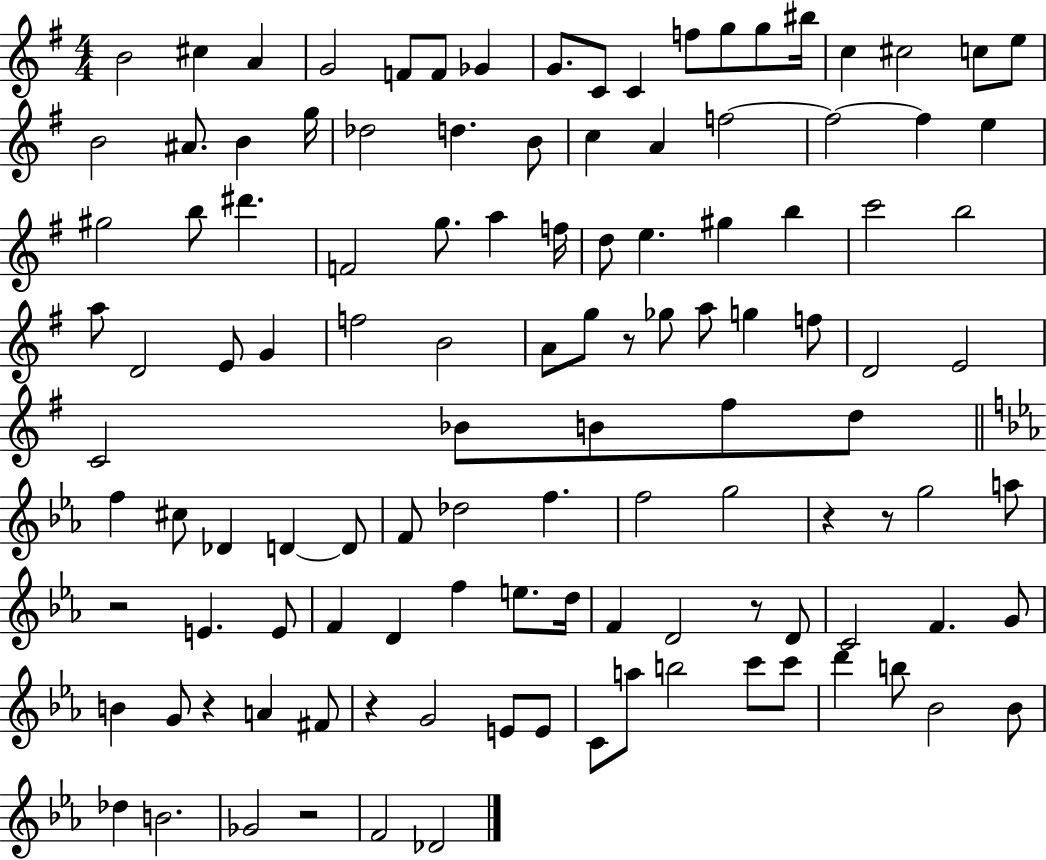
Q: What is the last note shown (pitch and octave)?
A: Db4